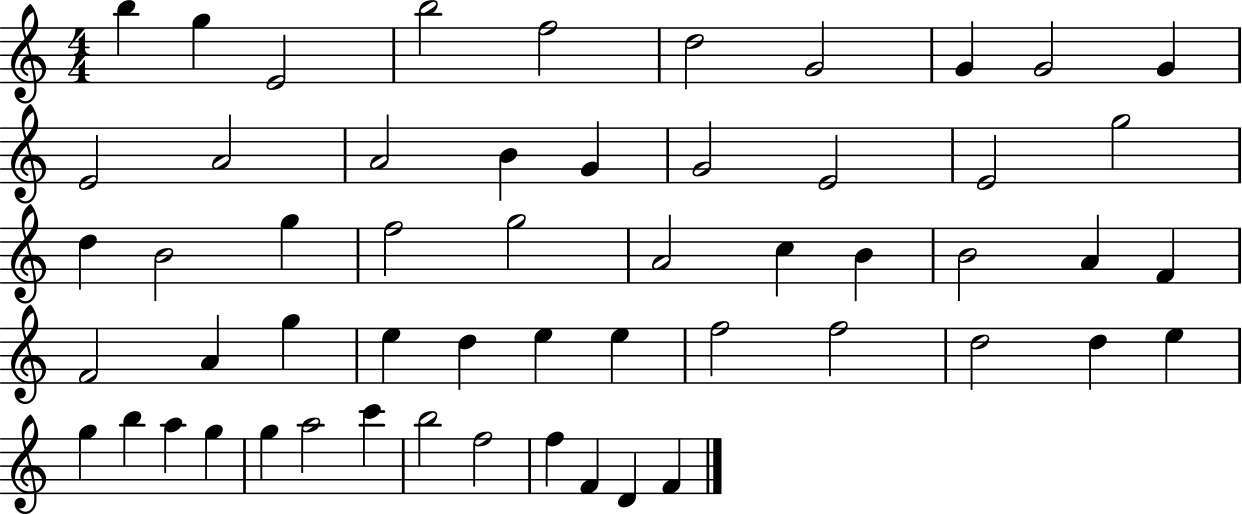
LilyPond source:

{
  \clef treble
  \numericTimeSignature
  \time 4/4
  \key c \major
  b''4 g''4 e'2 | b''2 f''2 | d''2 g'2 | g'4 g'2 g'4 | \break e'2 a'2 | a'2 b'4 g'4 | g'2 e'2 | e'2 g''2 | \break d''4 b'2 g''4 | f''2 g''2 | a'2 c''4 b'4 | b'2 a'4 f'4 | \break f'2 a'4 g''4 | e''4 d''4 e''4 e''4 | f''2 f''2 | d''2 d''4 e''4 | \break g''4 b''4 a''4 g''4 | g''4 a''2 c'''4 | b''2 f''2 | f''4 f'4 d'4 f'4 | \break \bar "|."
}